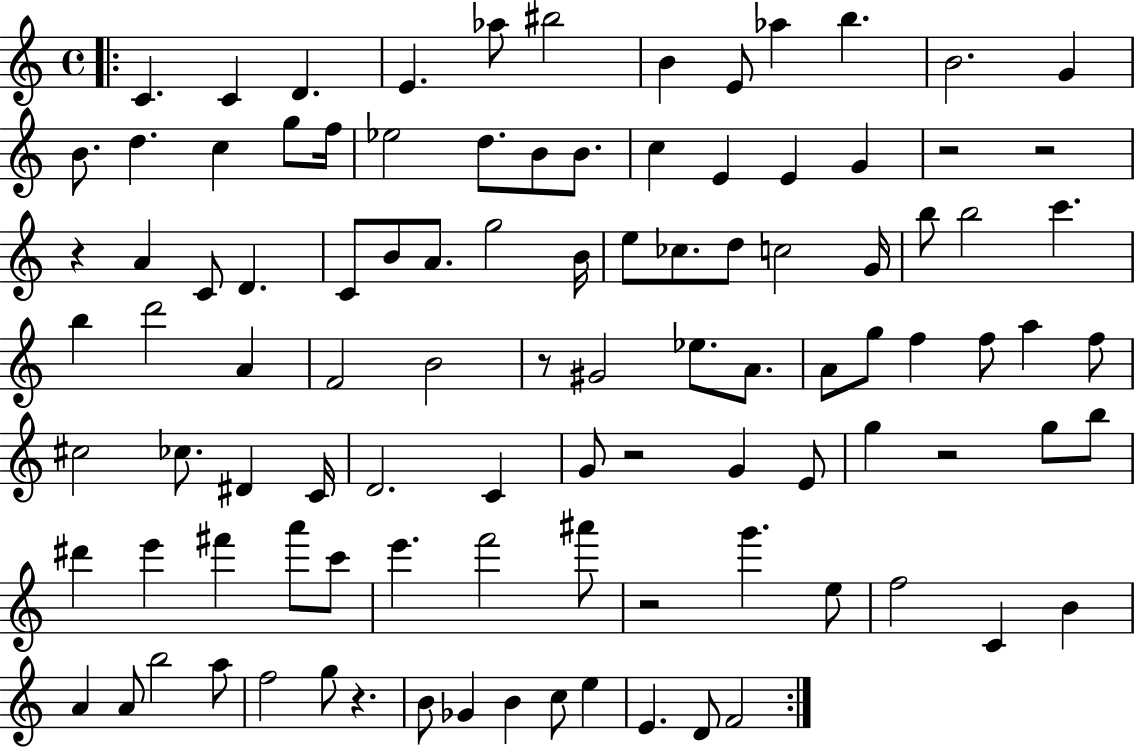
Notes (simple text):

C4/q. C4/q D4/q. E4/q. Ab5/e B#5/h B4/q E4/e Ab5/q B5/q. B4/h. G4/q B4/e. D5/q. C5/q G5/e F5/s Eb5/h D5/e. B4/e B4/e. C5/q E4/q E4/q G4/q R/h R/h R/q A4/q C4/e D4/q. C4/e B4/e A4/e. G5/h B4/s E5/e Cb5/e. D5/e C5/h G4/s B5/e B5/h C6/q. B5/q D6/h A4/q F4/h B4/h R/e G#4/h Eb5/e. A4/e. A4/e G5/e F5/q F5/e A5/q F5/e C#5/h Cb5/e. D#4/q C4/s D4/h. C4/q G4/e R/h G4/q E4/e G5/q R/h G5/e B5/e D#6/q E6/q F#6/q A6/e C6/e E6/q. F6/h A#6/e R/h G6/q. E5/e F5/h C4/q B4/q A4/q A4/e B5/h A5/e F5/h G5/e R/q. B4/e Gb4/q B4/q C5/e E5/q E4/q. D4/e F4/h